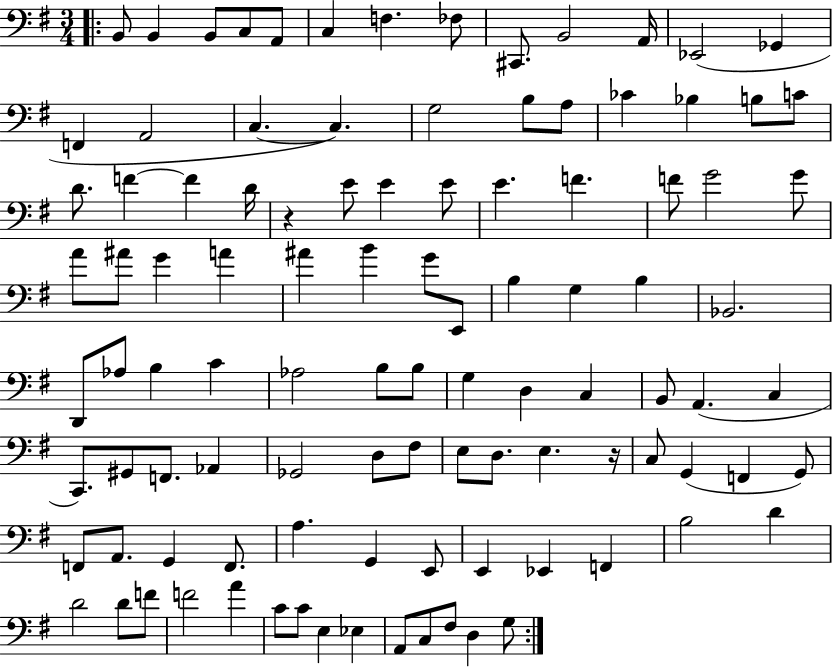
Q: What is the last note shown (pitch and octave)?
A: G3